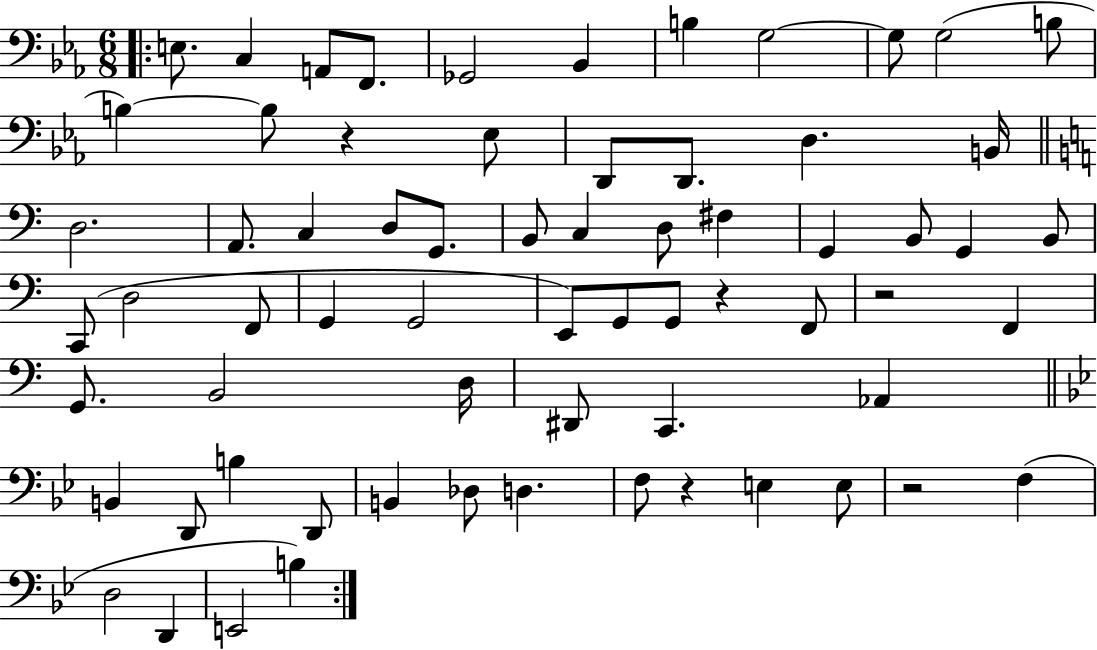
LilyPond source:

{
  \clef bass
  \numericTimeSignature
  \time 6/8
  \key ees \major
  \repeat volta 2 { \bar ".|:" e8. c4 a,8 f,8. | ges,2 bes,4 | b4 g2~ | g8 g2( b8 | \break b4~) b8 r4 ees8 | d,8 d,8. d4. b,16 | \bar "||" \break \key c \major d2. | a,8. c4 d8 g,8. | b,8 c4 d8 fis4 | g,4 b,8 g,4 b,8 | \break c,8( d2 f,8 | g,4 g,2 | e,8) g,8 g,8 r4 f,8 | r2 f,4 | \break g,8. b,2 d16 | dis,8 c,4. aes,4 | \bar "||" \break \key bes \major b,4 d,8 b4 d,8 | b,4 des8 d4. | f8 r4 e4 e8 | r2 f4( | \break d2 d,4 | e,2 b4) | }
}